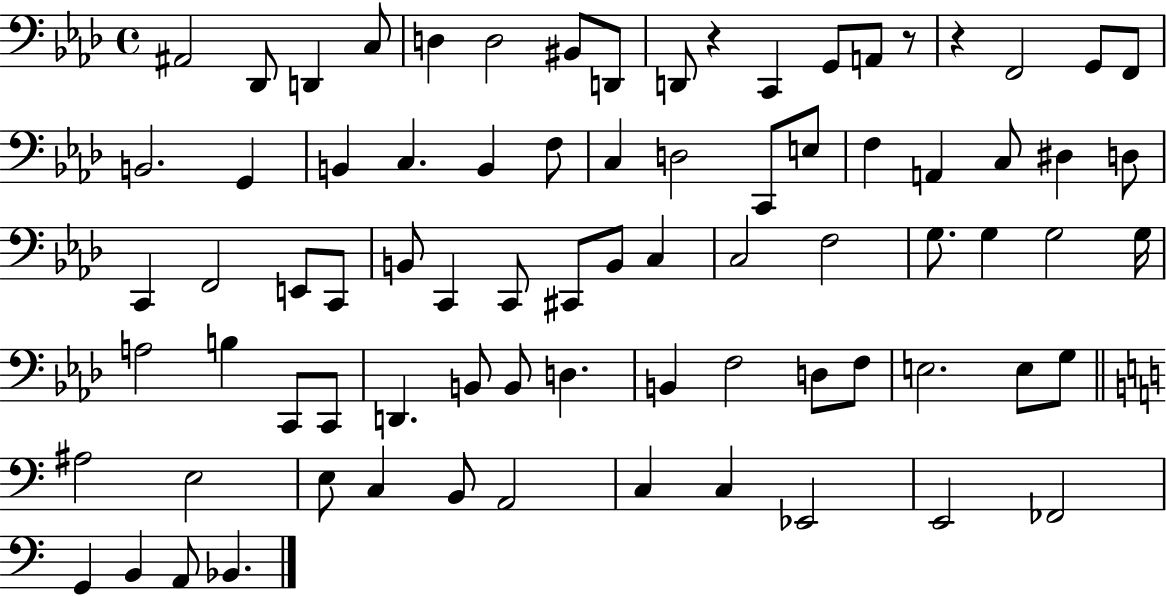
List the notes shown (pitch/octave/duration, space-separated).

A#2/h Db2/e D2/q C3/e D3/q D3/h B#2/e D2/e D2/e R/q C2/q G2/e A2/e R/e R/q F2/h G2/e F2/e B2/h. G2/q B2/q C3/q. B2/q F3/e C3/q D3/h C2/e E3/e F3/q A2/q C3/e D#3/q D3/e C2/q F2/h E2/e C2/e B2/e C2/q C2/e C#2/e B2/e C3/q C3/h F3/h G3/e. G3/q G3/h G3/s A3/h B3/q C2/e C2/e D2/q. B2/e B2/e D3/q. B2/q F3/h D3/e F3/e E3/h. E3/e G3/e A#3/h E3/h E3/e C3/q B2/e A2/h C3/q C3/q Eb2/h E2/h Fb2/h G2/q B2/q A2/e Bb2/q.